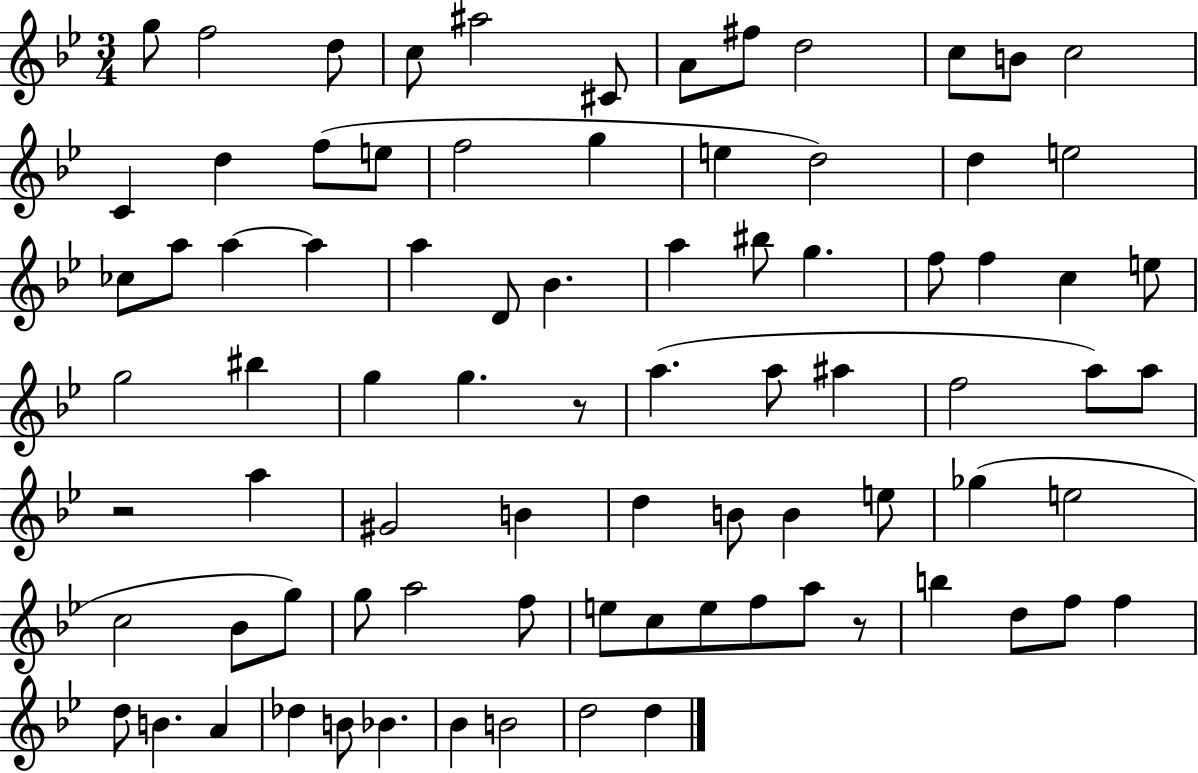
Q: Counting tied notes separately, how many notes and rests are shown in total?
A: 83